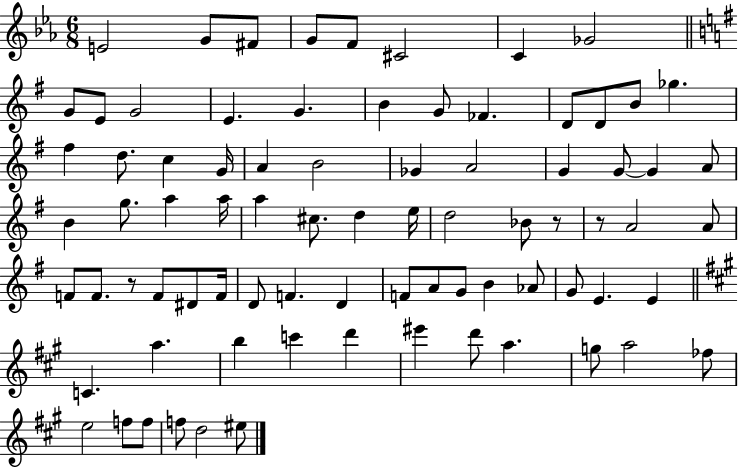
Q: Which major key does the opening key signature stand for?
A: Eb major